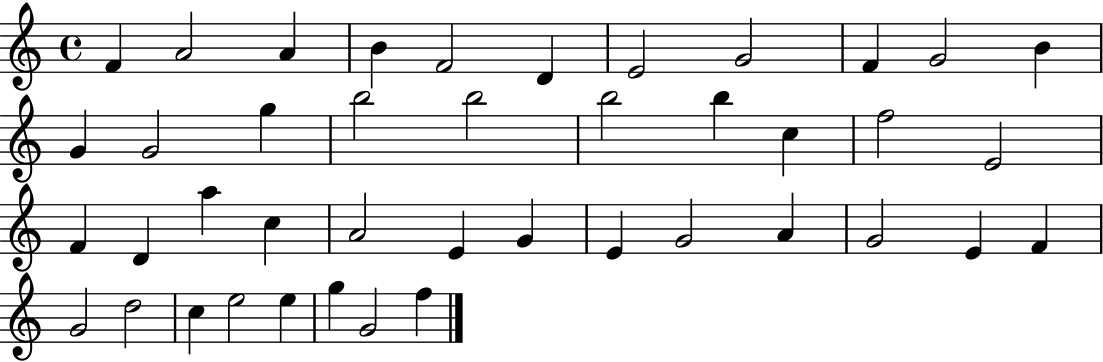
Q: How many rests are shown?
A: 0